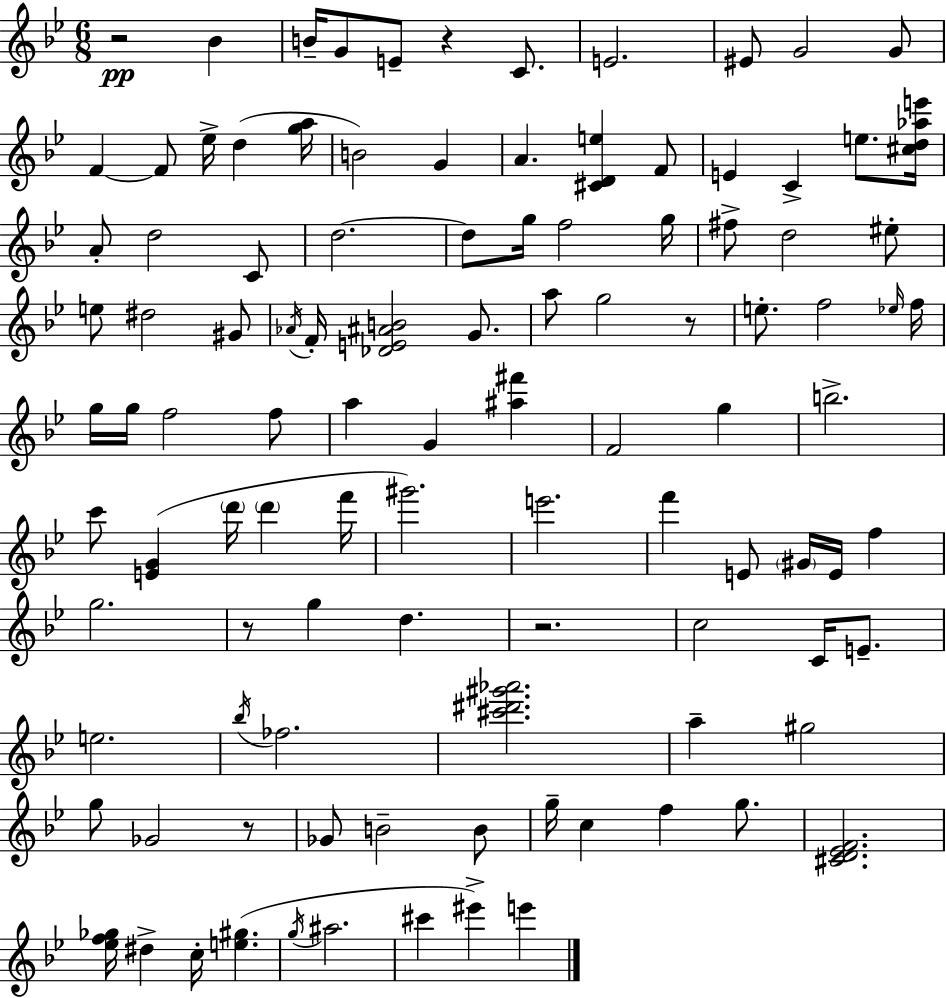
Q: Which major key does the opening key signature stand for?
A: Bb major